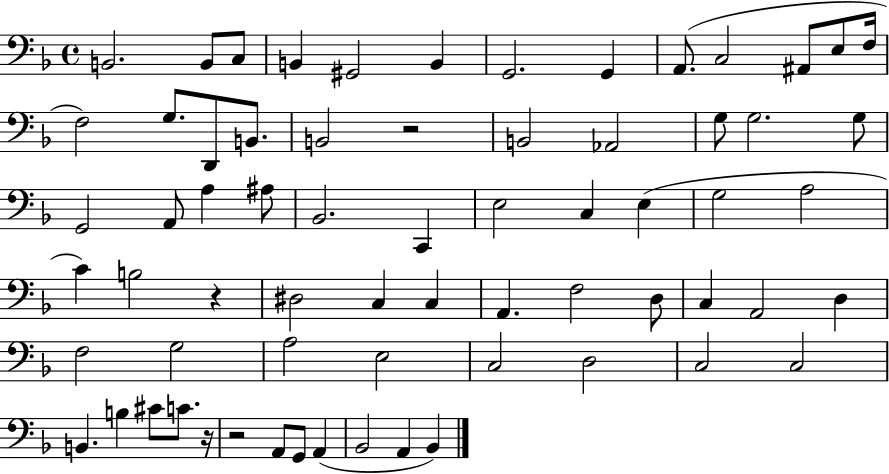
{
  \clef bass
  \time 4/4
  \defaultTimeSignature
  \key f \major
  b,2. b,8 c8 | b,4 gis,2 b,4 | g,2. g,4 | a,8.( c2 ais,8 e8 f16 | \break f2) g8. d,8 b,8. | b,2 r2 | b,2 aes,2 | g8 g2. g8 | \break g,2 a,8 a4 ais8 | bes,2. c,4 | e2 c4 e4( | g2 a2 | \break c'4) b2 r4 | dis2 c4 c4 | a,4. f2 d8 | c4 a,2 d4 | \break f2 g2 | a2 e2 | c2 d2 | c2 c2 | \break b,4. b4 cis'8 c'8. r16 | r2 a,8 g,8 a,4( | bes,2 a,4 bes,4) | \bar "|."
}